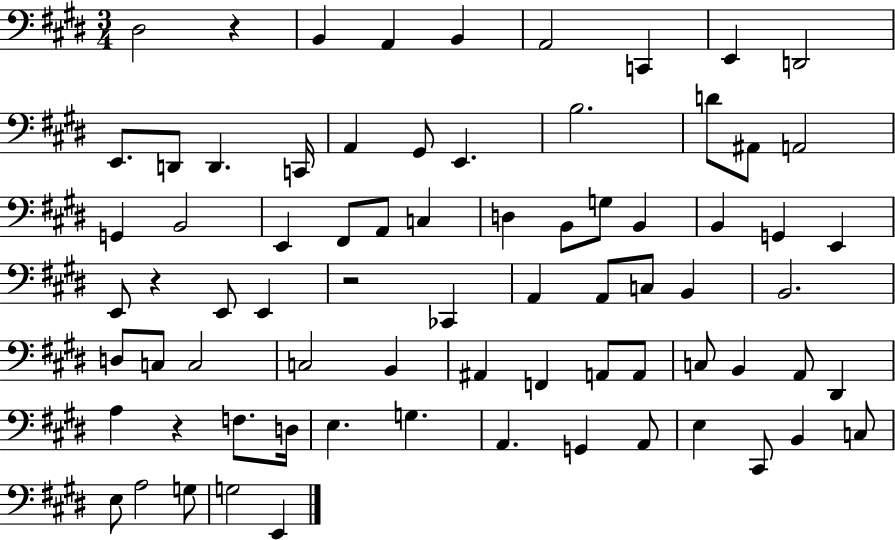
{
  \clef bass
  \numericTimeSignature
  \time 3/4
  \key e \major
  dis2 r4 | b,4 a,4 b,4 | a,2 c,4 | e,4 d,2 | \break e,8. d,8 d,4. c,16 | a,4 gis,8 e,4. | b2. | d'8 ais,8 a,2 | \break g,4 b,2 | e,4 fis,8 a,8 c4 | d4 b,8 g8 b,4 | b,4 g,4 e,4 | \break e,8 r4 e,8 e,4 | r2 ces,4 | a,4 a,8 c8 b,4 | b,2. | \break d8 c8 c2 | c2 b,4 | ais,4 f,4 a,8 a,8 | c8 b,4 a,8 dis,4 | \break a4 r4 f8. d16 | e4. g4. | a,4. g,4 a,8 | e4 cis,8 b,4 c8 | \break e8 a2 g8 | g2 e,4 | \bar "|."
}